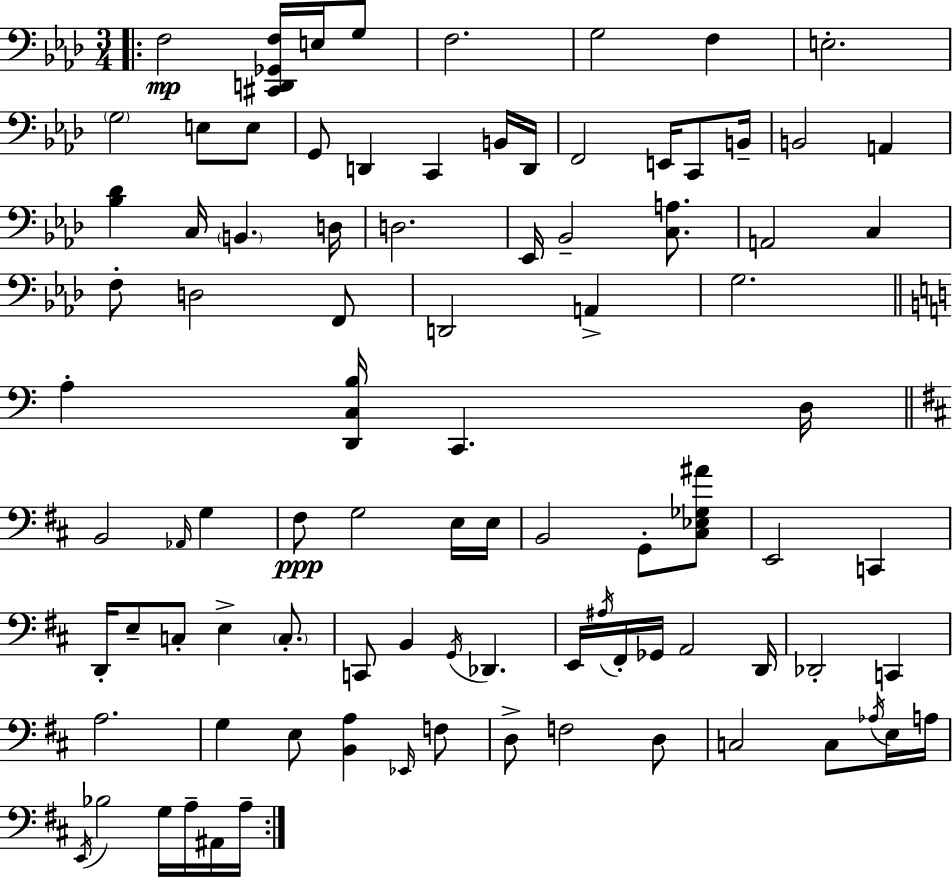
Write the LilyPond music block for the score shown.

{
  \clef bass
  \numericTimeSignature
  \time 3/4
  \key aes \major
  \repeat volta 2 { \bar ".|:" f2\mp <cis, d, ges, f>16 e16 g8 | f2. | g2 f4 | e2.-. | \break \parenthesize g2 e8 e8 | g,8 d,4 c,4 b,16 d,16 | f,2 e,16 c,8 b,16-- | b,2 a,4 | \break <bes des'>4 c16 \parenthesize b,4. d16 | d2. | ees,16 bes,2-- <c a>8. | a,2 c4 | \break f8-. d2 f,8 | d,2 a,4-> | g2. | \bar "||" \break \key c \major a4-. <d, c b>16 c,4. d16 | \bar "||" \break \key d \major b,2 \grace { aes,16 } g4 | fis8\ppp g2 e16 e16 | b,2 g,8-. <cis ees ges ais'>8 | e,2 c,4 | \break d,16-. e8-- c8-. e4-> \parenthesize c8.-. | c,8 b,4 \acciaccatura { g,16 } des,4. | e,16 \acciaccatura { ais16 } fis,16-. ges,16 a,2 d,16 | des,2-. c,4 | \break a2. | g4 e8 <b, a>4 \grace { ees,16 } f8 | d8-> f2 d8 | c2 c8 \acciaccatura { aes16 } e16 a16 | \break \acciaccatura { e,16 } bes2 g16 a16-- ais,16 a16-- | }
}